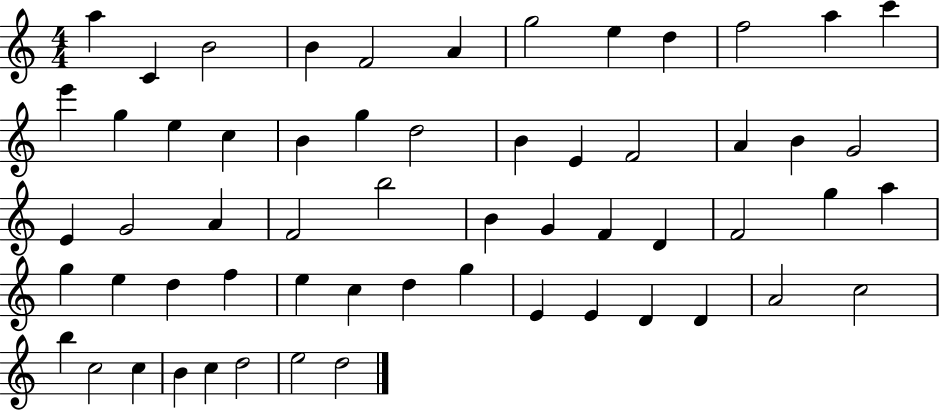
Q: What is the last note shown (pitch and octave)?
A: D5